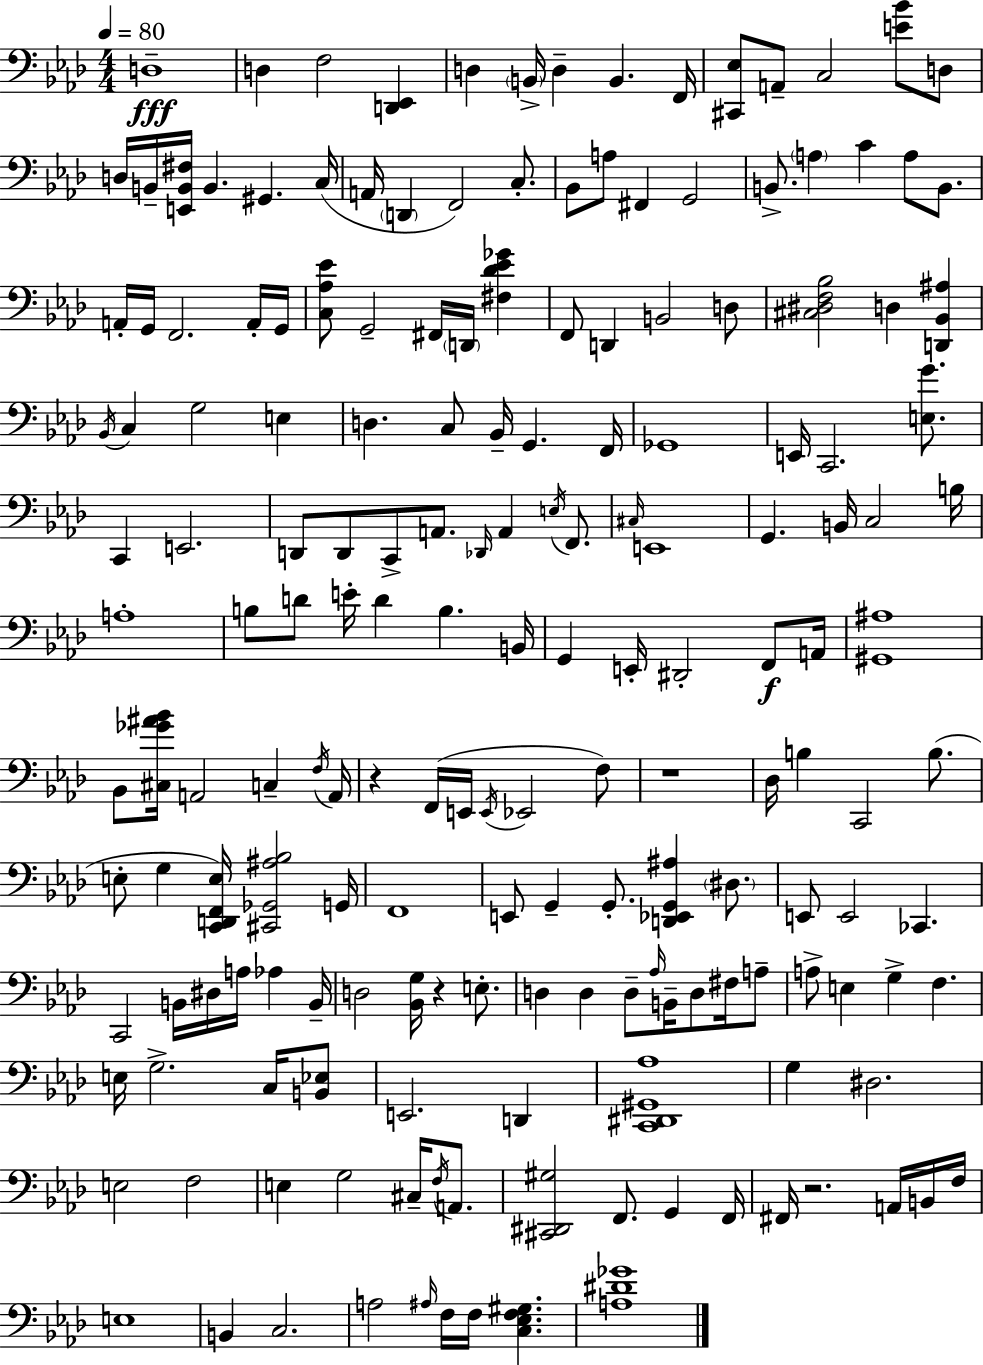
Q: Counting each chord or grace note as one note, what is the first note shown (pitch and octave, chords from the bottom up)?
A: D3